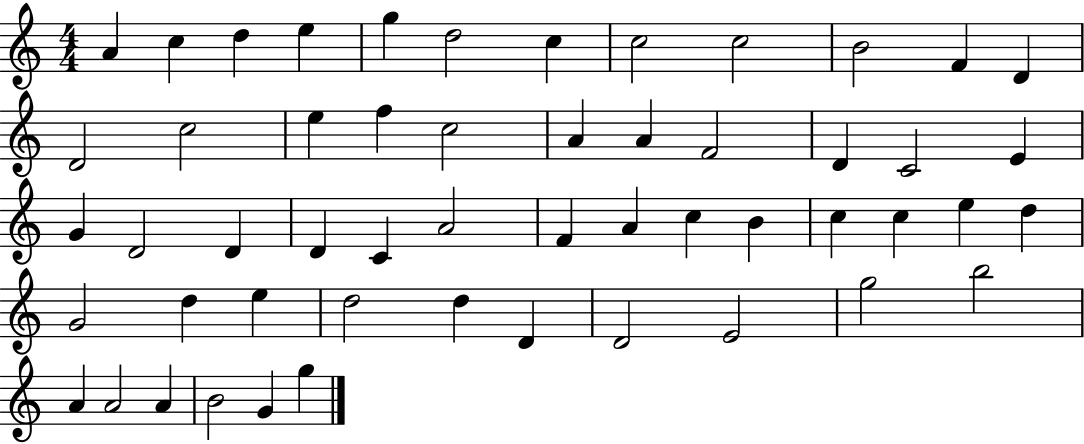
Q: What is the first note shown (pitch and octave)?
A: A4